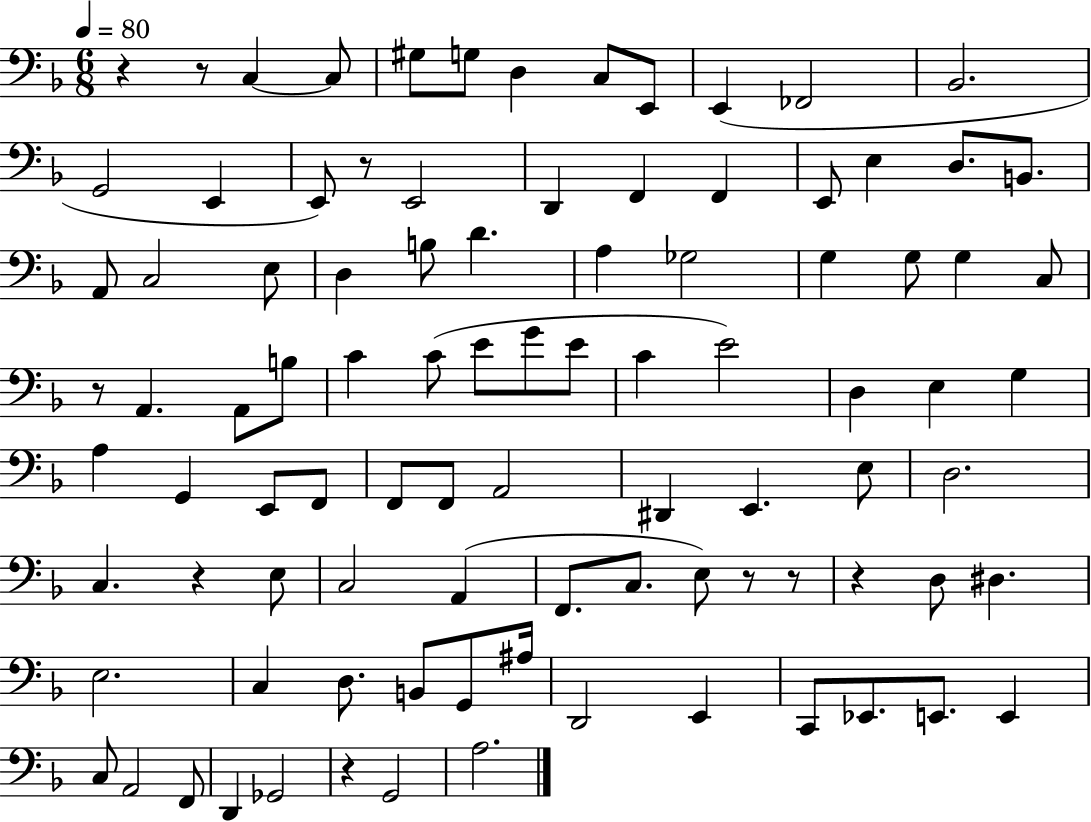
X:1
T:
M:6/8
L:1/8
Q:1/4=80
K:F clef=bass
z2 z C,2- C, | ^G, =G, D,2 C, E,, | (E,,2 _F,,4 | B,,6 |
G,,4 E,,2 | E,,) z E,,4 | D,,2 F,,2 F,,2 | E,, E,2 D,3/2 =B,,3/2 |
A,, C,4 E, | D,2 =B, D3 | A,2 _G,4 | G,2 G, G,2 C, |
z A,,3 A,, =B, | C2 (C E G E | C2 E4) | D,2 E,2 G,2 |
A,2 G,,2 E,, F,, | F,, F,, A,,4 | ^D,,2 E,,3 E, | D,6 |
C,3 z2 E, | C,4 (A,,2 | F,,3/2 C,3/2 E,) z z | z2 D, ^D,3 |
E,6 | C,2 D,3/2 =B,, G,, ^A,/2 | D,,4 E,,2 | C,, _E,,3/2 =E,,3/2 =E,,2 |
C, A,,4 F,, | D,,2 _G,,4 | z2 G,,4 | A,6 |]